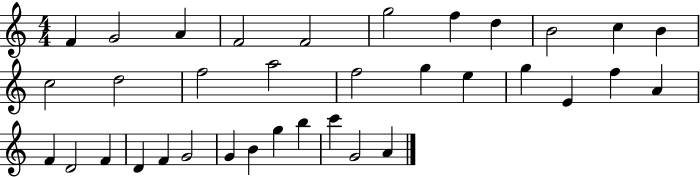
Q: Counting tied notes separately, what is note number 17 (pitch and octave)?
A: G5